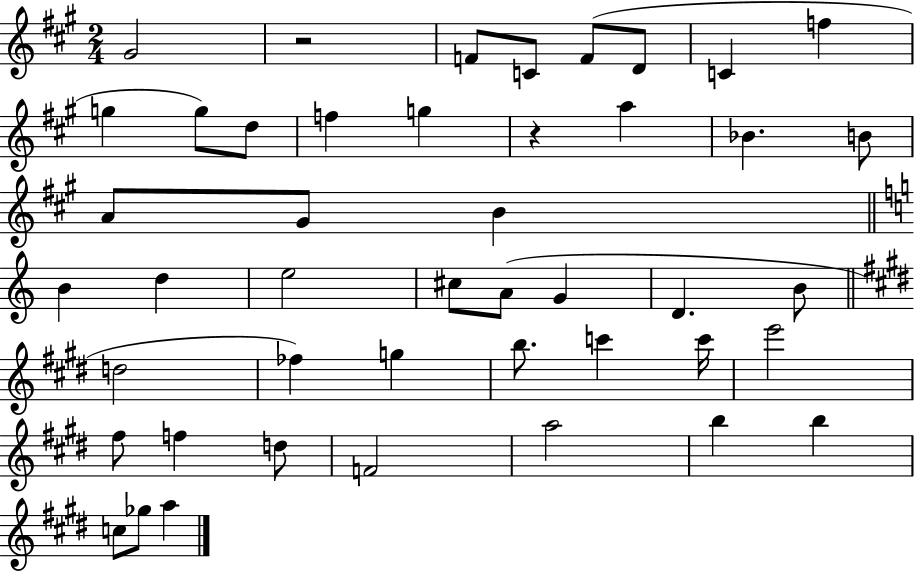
G#4/h R/h F4/e C4/e F4/e D4/e C4/q F5/q G5/q G5/e D5/e F5/q G5/q R/q A5/q Bb4/q. B4/e A4/e G#4/e B4/q B4/q D5/q E5/h C#5/e A4/e G4/q D4/q. B4/e D5/h Fb5/q G5/q B5/e. C6/q C6/s E6/h F#5/e F5/q D5/e F4/h A5/h B5/q B5/q C5/e Gb5/e A5/q